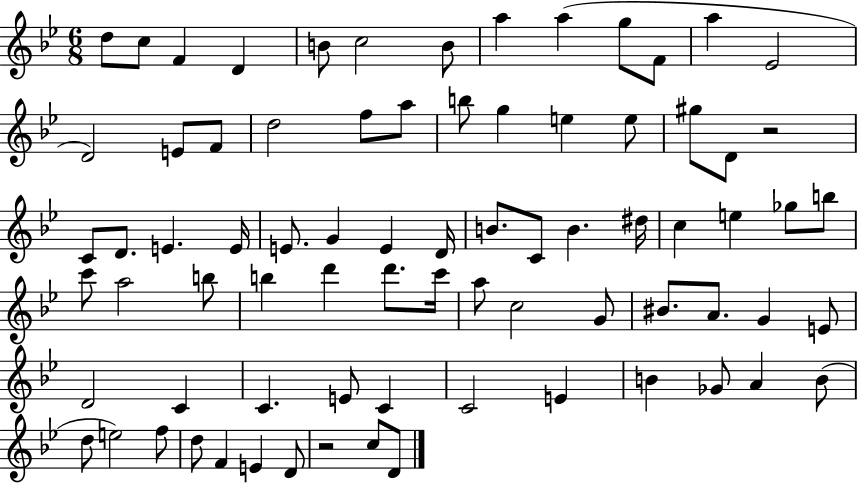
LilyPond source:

{
  \clef treble
  \numericTimeSignature
  \time 6/8
  \key bes \major
  d''8 c''8 f'4 d'4 | b'8 c''2 b'8 | a''4 a''4( g''8 f'8 | a''4 ees'2 | \break d'2) e'8 f'8 | d''2 f''8 a''8 | b''8 g''4 e''4 e''8 | gis''8 d'8 r2 | \break c'8 d'8. e'4. e'16 | e'8. g'4 e'4 d'16 | b'8. c'8 b'4. dis''16 | c''4 e''4 ges''8 b''8 | \break c'''8 a''2 b''8 | b''4 d'''4 d'''8. c'''16 | a''8 c''2 g'8 | bis'8. a'8. g'4 e'8 | \break d'2 c'4 | c'4. e'8 c'4 | c'2 e'4 | b'4 ges'8 a'4 b'8( | \break d''8 e''2) f''8 | d''8 f'4 e'4 d'8 | r2 c''8 d'8 | \bar "|."
}